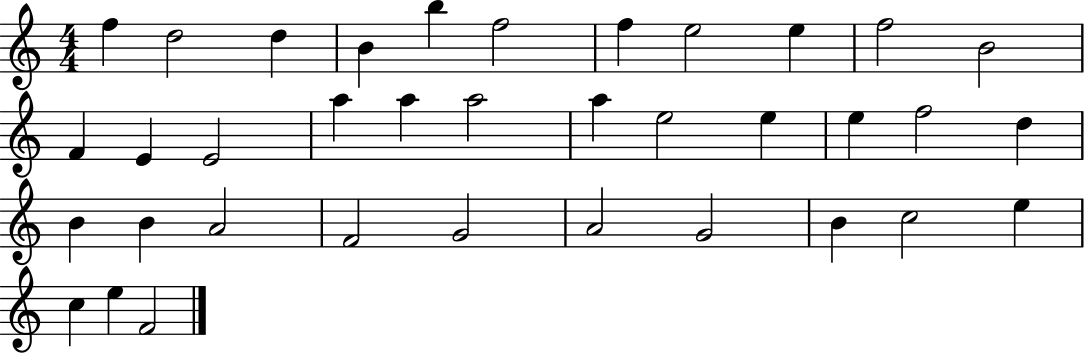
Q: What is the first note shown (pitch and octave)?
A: F5